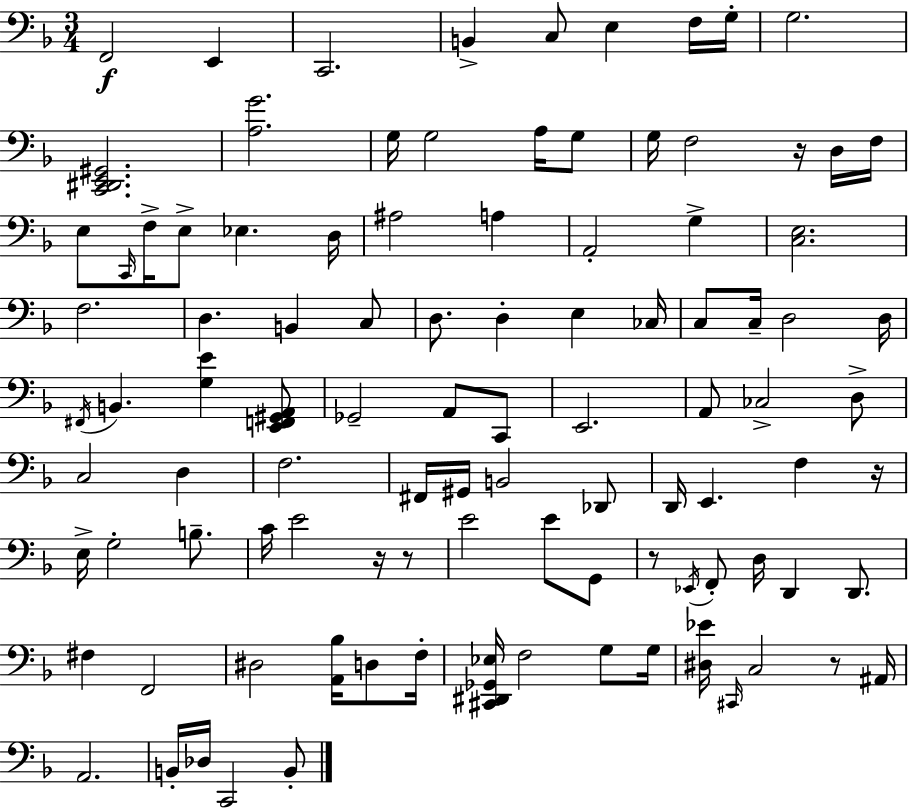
X:1
T:
M:3/4
L:1/8
K:F clef=bass
!f!F,,4 E,,2 | C,,6 | !accent!=B,,2 C, E,2 F,/2 .G,/2 | G,6 |
[C,,^D,,E,,^G,,]6 | [A,G]6 | G,/2 G,4 A,/2 G, | G,/2 F,4 z/2 D,/2 F,/2 |
E, {C,,/2} !accent!F,/2 !accent!E, _E,3 D,/2 | ^A,4 =A,2 | .A,,4 !accent!G,2 | [C,E,]6 |
F,6 | D,3 =B,,2 C, | D,3/2 .D,2 E,2 _C,/2 | C, !tenuto!C,/2 D,4 D,/2 |
{/^F,,/2} =B,,3 [G,E]2 [E,,=F,,^G,,A,,] | !tenuto!_G,,4 A,, C,, | E,,6 | A,, !accent!_C,4 !accent!D, |
C,4 D,2 | F,6 | ^F,,/2 ^G,,/2 =B,,4 _D,, | D,,/2 E,,3 F,2 z/2 |
!accent!E,/2 .G,4 !tenuto!=B,3/2 | C/2 E4 z/2 z | E4 E G,, | z {/_E,,/2} .F,, D,/2 D,,2 D,,3/2 |
^F,2 =F,,4 | ^D,4 [A,,B,]/2 =D, .F,/2 | [^C,,^D,,_G,,_E,]/2 F,4 =G, =G,/2 | [^D,_E]/2 {^C,,/2} =C,4 z ^A,,/2 |
A,,6 | .=B,,/2 _D,/2 C,,4 .=B,, |]